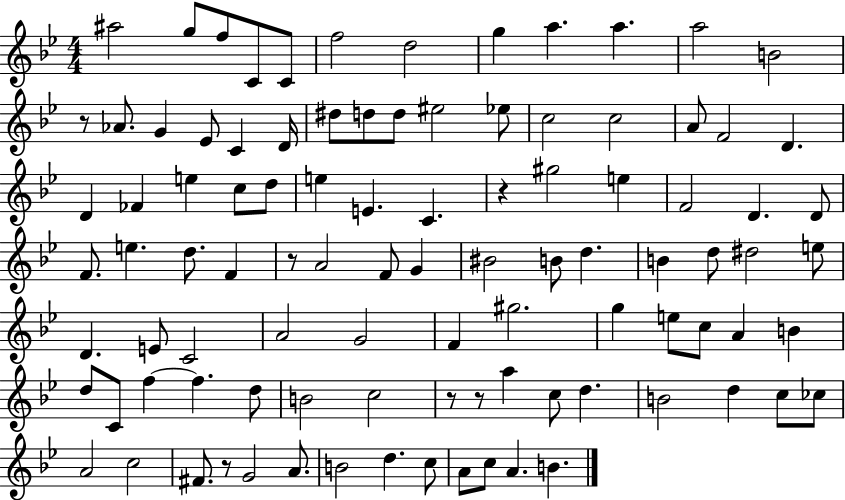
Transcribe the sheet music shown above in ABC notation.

X:1
T:
M:4/4
L:1/8
K:Bb
^a4 g f C C | f4 d4 | g2 a3 a3 | a4 =B4 |
z _A3/2 G2 E C2 D/2 | ^d =d =d ^e4 _e | c4 c4 | A F4 D3 |
D2 _F2 =e2 c d | =e2 =E3 C3 | z2 ^g4 =e2 | F4 D3 D |
F3/2 =e3 d3/2 F2 | z A4 F G2 | ^B4 =B d3 | =B2 d ^d4 =e |
D3 =E C4 | A4 G4 | F2 ^g6 | g2 =e c A2 =B2 |
d C f2- f3 d | =B4 c4 | z z a2 c d3 | =B4 d2 c _c |
A4 c4 | ^F3/2 z G4 A3/2 | =B4 d3 c | A c A3 =B3 |]